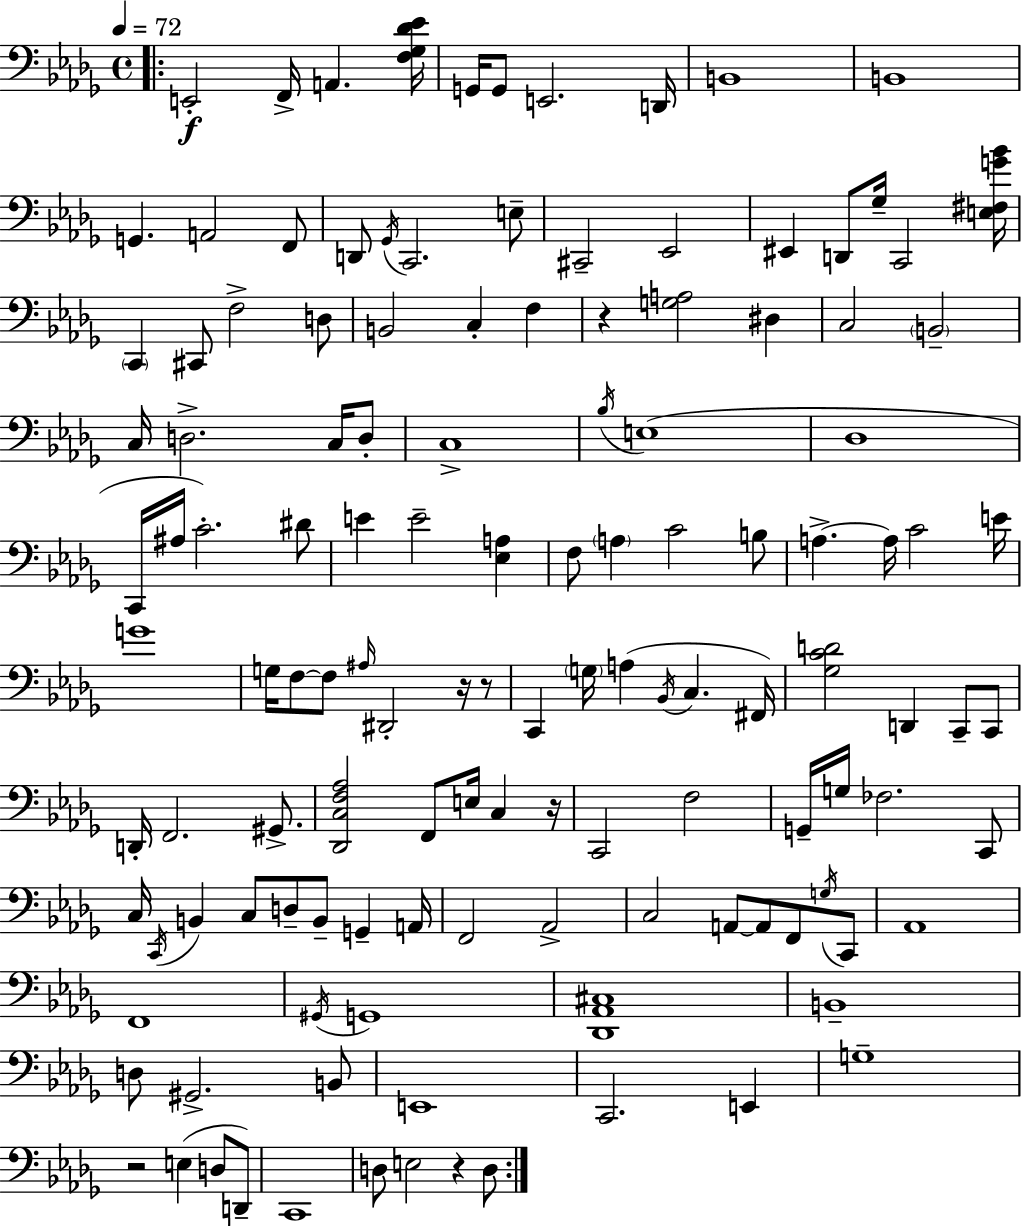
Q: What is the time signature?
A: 4/4